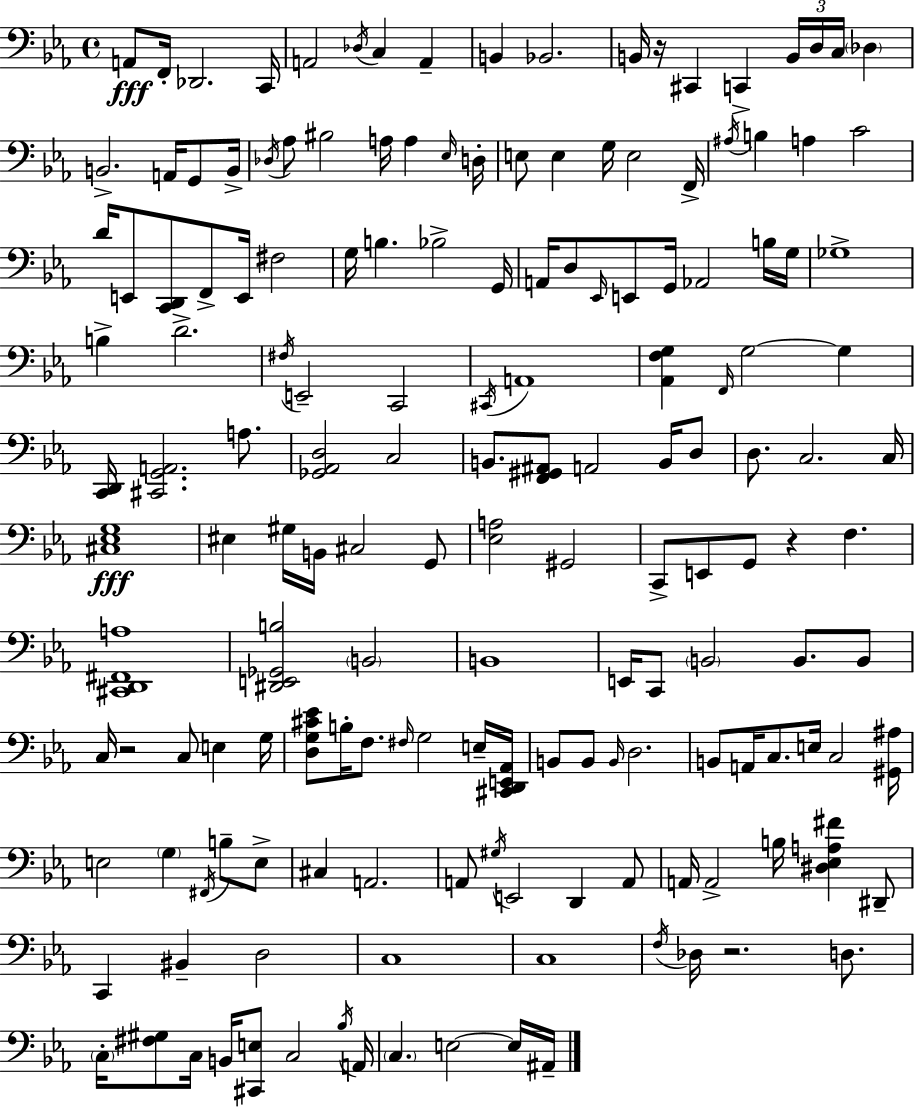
{
  \clef bass
  \time 4/4
  \defaultTimeSignature
  \key c \minor
  a,8\fff f,16-. des,2. c,16 | a,2 \acciaccatura { des16 } c4 a,4-- | b,4 bes,2. | b,16 r16 cis,4 c,4-> \tuplet 3/2 { b,16 d16 c16 } \parenthesize des4 | \break b,2.-> a,16 g,8 b,16-> | \acciaccatura { des16 } aes8 bis2 a16 a4 \grace { ees16 } d16-. | e8 e4 g16 e2 f,16-> | \acciaccatura { ais16 } b4 a4 c'2 | \break d'16 e,8 <c, d,>8 f,8-> e,16 fis2 | g16 b4. bes2-> g,16 | a,16 d8 \grace { ees,16 } e,8 g,16 aes,2 b16 g16 | ges1-> | \break b4-> d'2.-> | \acciaccatura { fis16 } e,2-- c,2 | \acciaccatura { cis,16 } a,1 | <aes, f g>4 \grace { f,16 } g2~ g4 | \break <c, d,>16 <cis, g, a,>2. a8. | <ges, aes, d>2 c2 | b,8. <f, gis, ais,>8 a,2 b,16 d8 | d8. c2. c16 | \break <cis ees g>1\fff | eis4 gis16 b,16 cis2 g,8 | <ees a>2 gis,2 | c,8-> e,8 g,8 r4 f4. | \break <cis, d, fis, a>1 | <dis, e, ges, b>2 \parenthesize b,2 | b,1 | e,16 c,8 \parenthesize b,2 b,8. b,8 | \break c16 r2 c8 e4 g16 | <d g cis' ees'>8 b16-. f8. \grace { fis16 } g2 e16-- <cis, d, e, aes,>16 | b,8 b,8 \grace { b,16 } d2. | b,8 a,16 c8. e16 c2 <gis, ais>16 | \break e2 \parenthesize g4 \acciaccatura { fis,16 } b8-- e8-> | cis4 a,2. | a,8 \acciaccatura { gis16 } e,2 d,4 a,8 | a,16 a,2-> b16 <dis ees a fis'>4 dis,8-- | \break c,4 bis,4-- d2 | c1 | c1 | \acciaccatura { f16 } des16 r2. d8. | \break \parenthesize c16-. <fis gis>8 c16 b,16 <cis, e>8 c2 \acciaccatura { bes16 } a,16 | \parenthesize c4. e2~ e16 ais,16-- | \bar "|."
}